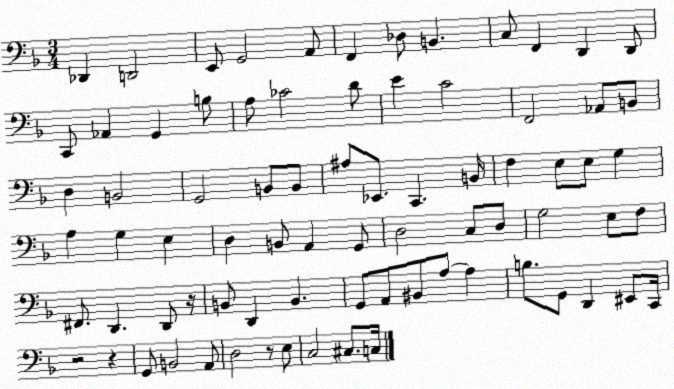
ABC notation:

X:1
T:
M:3/4
L:1/8
K:F clef=bass
_D,,2 =D,,4 | E,, G,,4 A,, | F,,2 _D, =B,,3 | C, F,,2 D,,2 D,, |
C,, _A,,2 G,,2 =B, | A, _C4 D | E2 C4 | F,,4 _A,, =B,, |
D,2 =B,,4 | G,,4 =B,, =B,, | ^A, _E,,3/2 C,,3 =B,,/2 | F,2 E, E, G,2 |
A,2 G,2 E,2 | D,2 =B,, A,,2 G,, | D,4 C, D, | G,4 E, F, |
^F,,3/2 D,,3 D,, z/2 | =B,, D,,2 =B,,3 | G,, A,, ^B,, A,- A,2 | =B,3/2 G,, D,,2 ^E,, C,,/2 |
z4 z2 | G,, =B,,4 A,, | D,4 z E, | C,4 ^C,3/2 =C,/2 |]